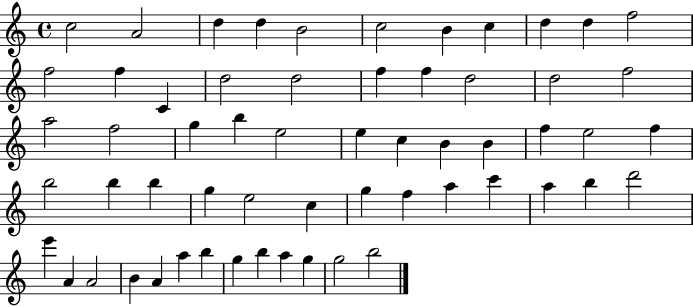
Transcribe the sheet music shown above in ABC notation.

X:1
T:
M:C
L:1/8
K:C
c4 A4 | d2 d2 B4 | c4 B2 c2 | d2 d2 f4 |
f4 f2 C2 | d4 d4 | f2 f2 d4 | d4 f4 |
a4 f4 | g2 b2 e4 | e2 c2 B2 B2 | f2 e4 f2 |
b4 b2 b2 | g2 e4 c2 | g2 f2 a2 c'2 | a2 b2 d'4 |
e'2 A2 A4 | B2 A2 a2 b2 | g2 b2 a2 g2 | g4 b4 |]